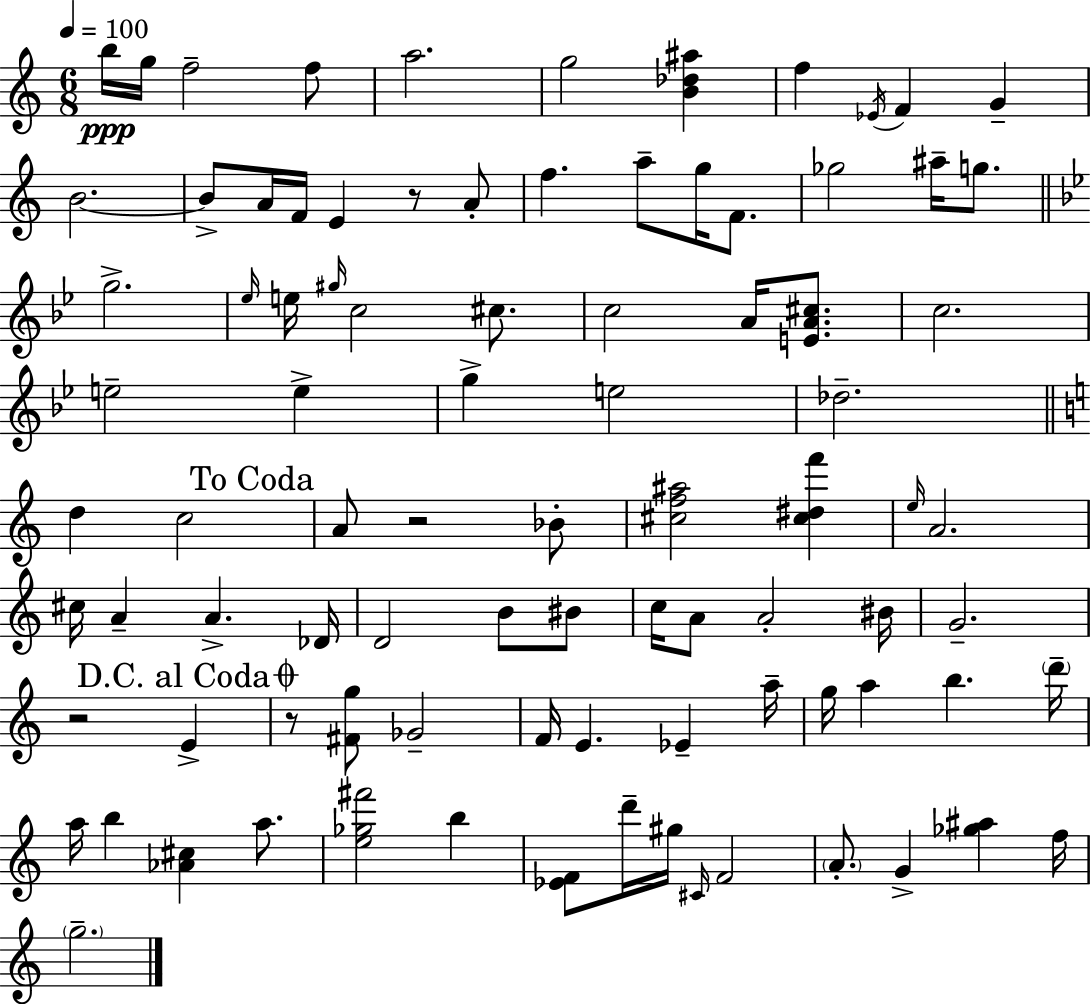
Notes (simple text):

B5/s G5/s F5/h F5/e A5/h. G5/h [B4,Db5,A#5]/q F5/q {Eb4/s} F4/q G4/q B4/h. B4/e A4/s F4/s E4/q R/e A4/e F5/q. A5/e G5/s F4/e. Gb5/h A#5/s G5/e. G5/h. {Eb5/s} E5/s {G#5/s} C5/h C#5/e. C5/h A4/s [E4,A4,C#5]/e. C5/h. E5/h E5/q G5/q E5/h Db5/h. D5/q C5/h A4/e R/h Bb4/e [C#5,F5,A#5]/h [C#5,D#5,F6]/q {E5/s} A4/h. C#5/s A4/q A4/q. Db4/s D4/h B4/e B#4/e C5/s A4/e A4/h B#4/s G4/h. R/h E4/q R/e [F#4,G5]/e Gb4/h F4/s E4/q. Eb4/q A5/s G5/s A5/q B5/q. D6/s A5/s B5/q [Ab4,C#5]/q A5/e. [E5,Gb5,F#6]/h B5/q [Eb4,F4]/e D6/s G#5/s {C#4/s} F4/h A4/e. G4/q [Gb5,A#5]/q F5/s G5/h.